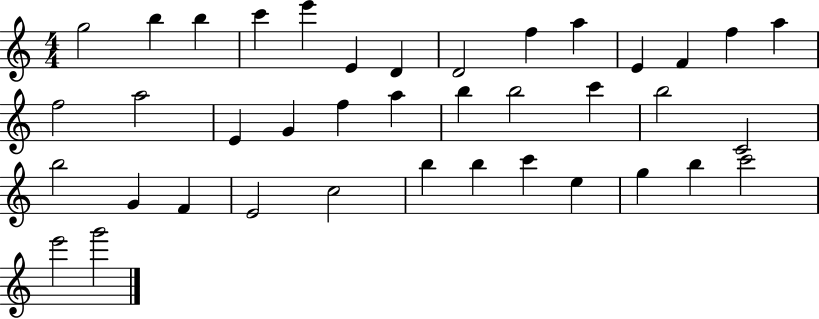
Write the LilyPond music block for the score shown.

{
  \clef treble
  \numericTimeSignature
  \time 4/4
  \key c \major
  g''2 b''4 b''4 | c'''4 e'''4 e'4 d'4 | d'2 f''4 a''4 | e'4 f'4 f''4 a''4 | \break f''2 a''2 | e'4 g'4 f''4 a''4 | b''4 b''2 c'''4 | b''2 c'2 | \break b''2 g'4 f'4 | e'2 c''2 | b''4 b''4 c'''4 e''4 | g''4 b''4 c'''2 | \break e'''2 g'''2 | \bar "|."
}